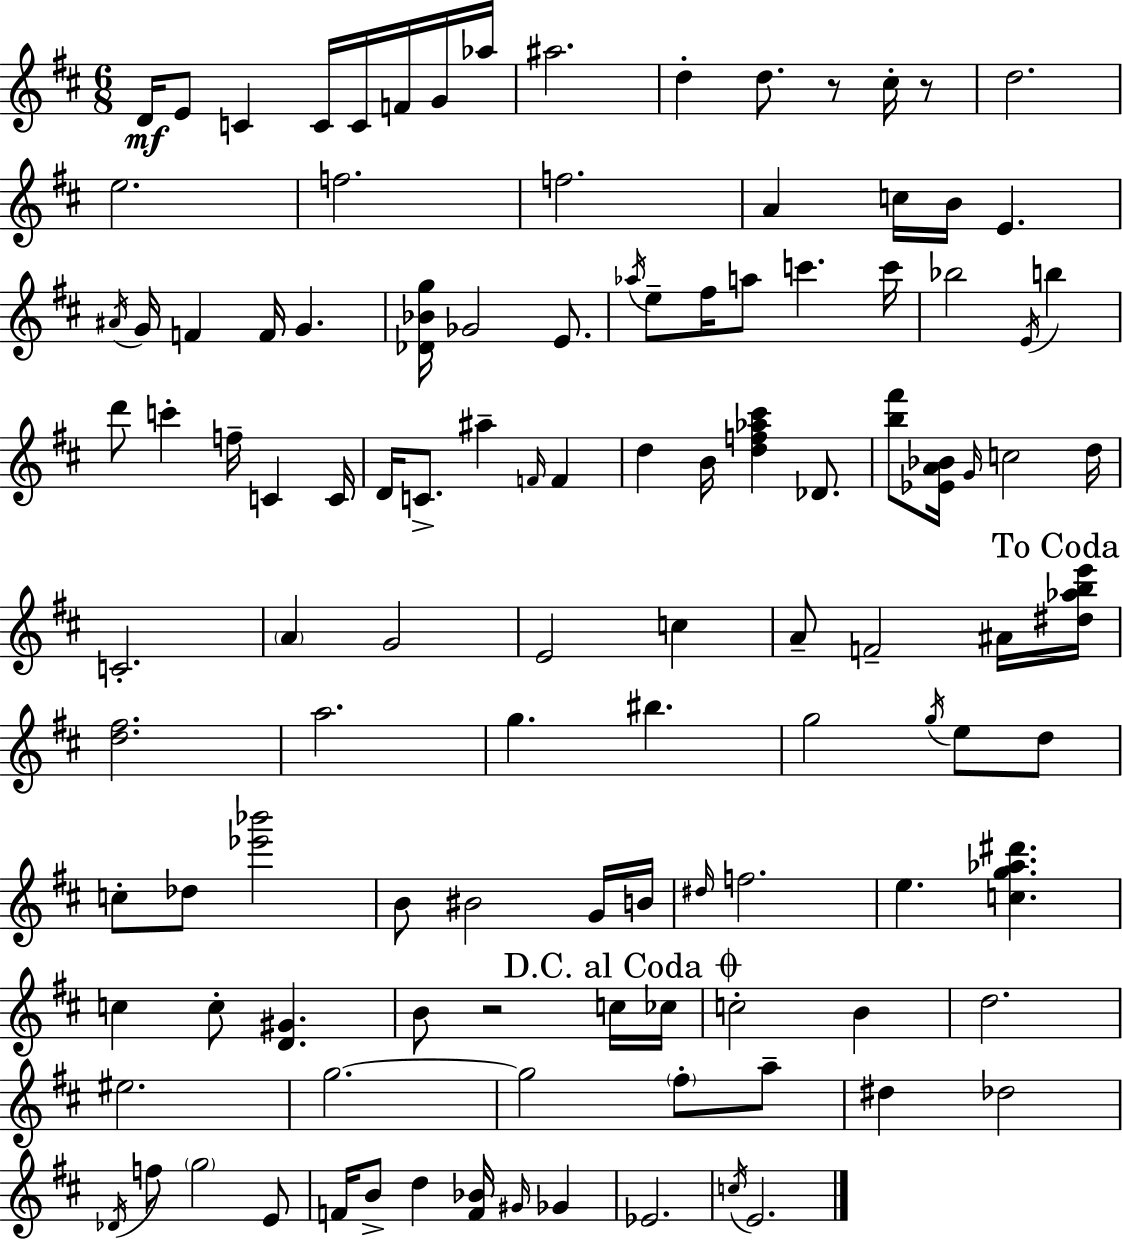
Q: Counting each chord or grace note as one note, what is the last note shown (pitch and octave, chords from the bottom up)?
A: E4